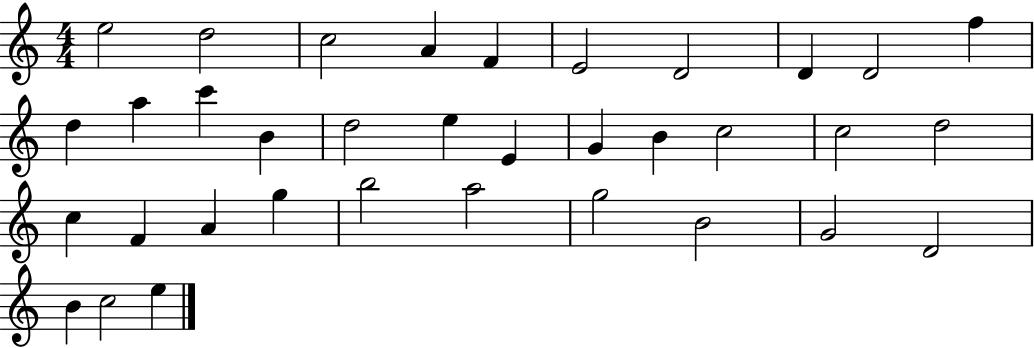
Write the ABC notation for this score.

X:1
T:
M:4/4
L:1/8
K:C
e4 d4 | c4 A2 F2 | E4 D4 | D2 D4 f2 |
d2 a2 c'2 B2 | d4 e2 E2 | G2 B2 c4 | c4 d4 |
c2 F2 A2 g2 | b4 a4 | g4 B4 | G4 D4 |
B2 c4 e2 |]